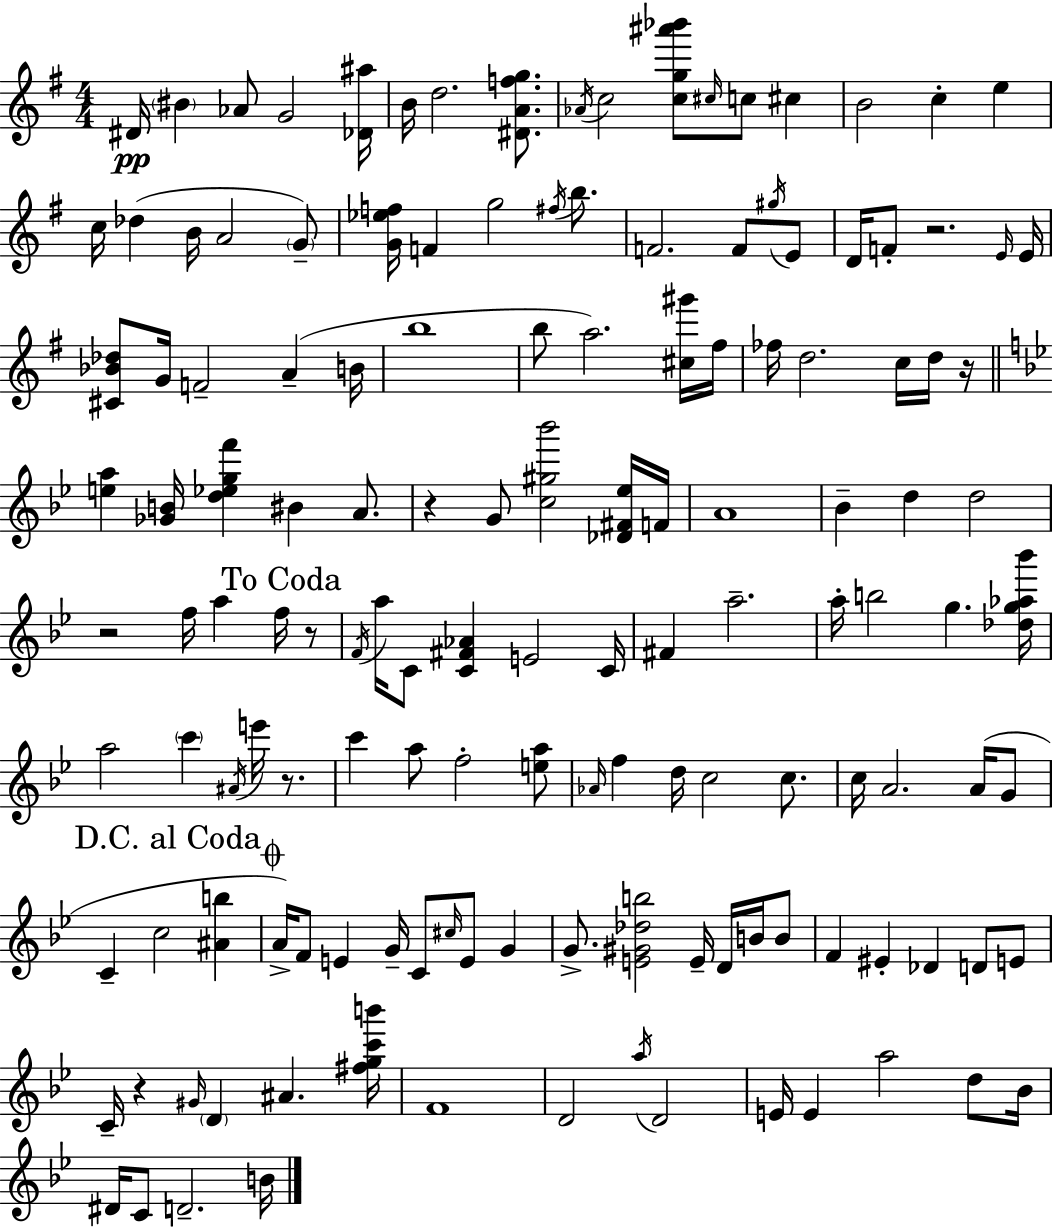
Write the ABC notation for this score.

X:1
T:
M:4/4
L:1/8
K:Em
!pp!^D/2 ^B2 _A G4 [_D^a]/2 | B/2 d6 [^DA=fg]3/2 | {/_A/2} c4 [cg^a'_b'] {^c/2} =c ^c2 | B4 .c2 e2 |
c/2 (_d2 B/2 A4 !tenuto!G) | [G_e=f]/2 =F2 g4 {/^f/2} b3/2 | =F6 =F {/^g/2} E | D/2 .=F z6 {E/2} E/2 |
[^C_B_d] G/2 !tenuto!=F4 (!tenuto!A2 =B/2 | b8 | b a6) [^c^g']/2 f/2 | _f/2 d6 c/2 d/2 z/2 ||
K:Gm
[=ea]2 [_G=B]/2 [d_e=gf']2 ^B2 A3/2 | z2 G [c^gb']4 [_D^Fe]/2 =F/2 | A8 | !tenuto!B2 d2 d4 |
z4 f/2 a2 f/2 z "^To Coda"| {/F/2} a/2 C [C^F_A]2 =E4 C/2 | ^F2 !tenuto!a6 | .a/2 =b4 g3 [_dg_a_b']/2 |
a4 c'2 {/^A/2} =e'/2 z3/2 | c'2 a .f4 [=ea] | {_A/2} f2 d/2 c4 c3/2 | c/2 A6 (A/2 G |
!tenuto!C2 c4 [^A=b]2 "^D.C. al Coda"| !coda!!accent!A/2) F =E2 !tenuto!G/2 C {^c/2} =E G2 | !accent!G3/2 [=E^G_d=b]4 !tenuto!=E/2 =D/2 =B/2 =B | F2 .^E2 _D2 =D =E |
!tenuto!C/2 z2 {^G/2} D2 ^A3 [^f=gc'=b']/2 | F8 | D4 {/a/2} D4 | =E/2 =E2 a4 d B/2 |
^D/2 C !tenuto!=D6 =B/2 |]